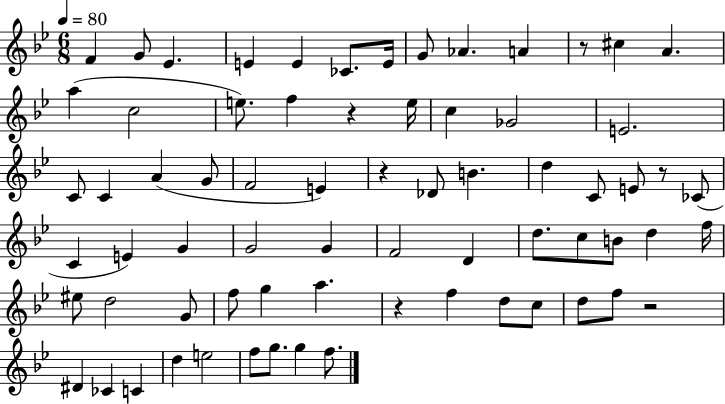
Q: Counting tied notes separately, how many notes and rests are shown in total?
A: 70